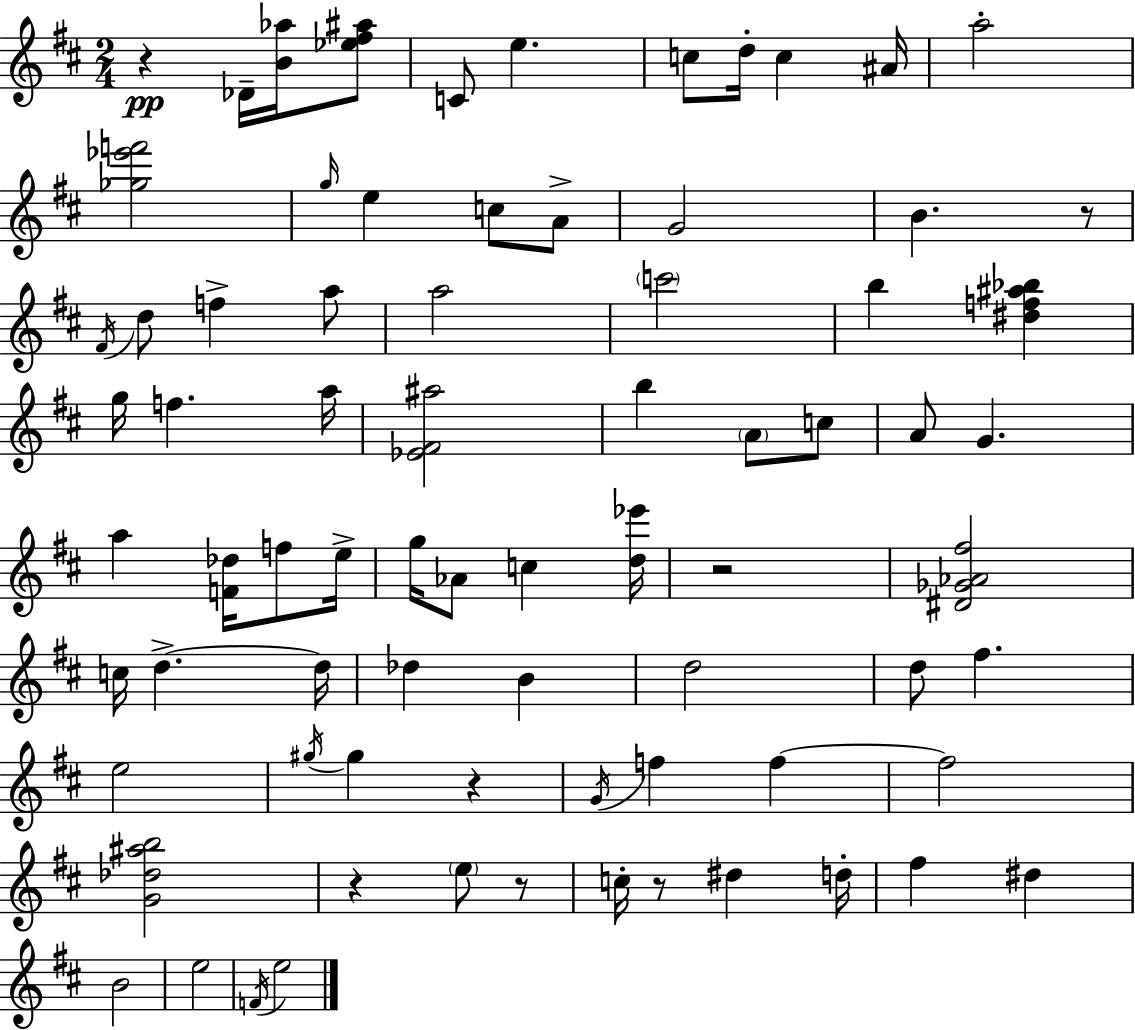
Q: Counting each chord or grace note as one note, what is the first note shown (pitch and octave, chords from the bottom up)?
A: Db4